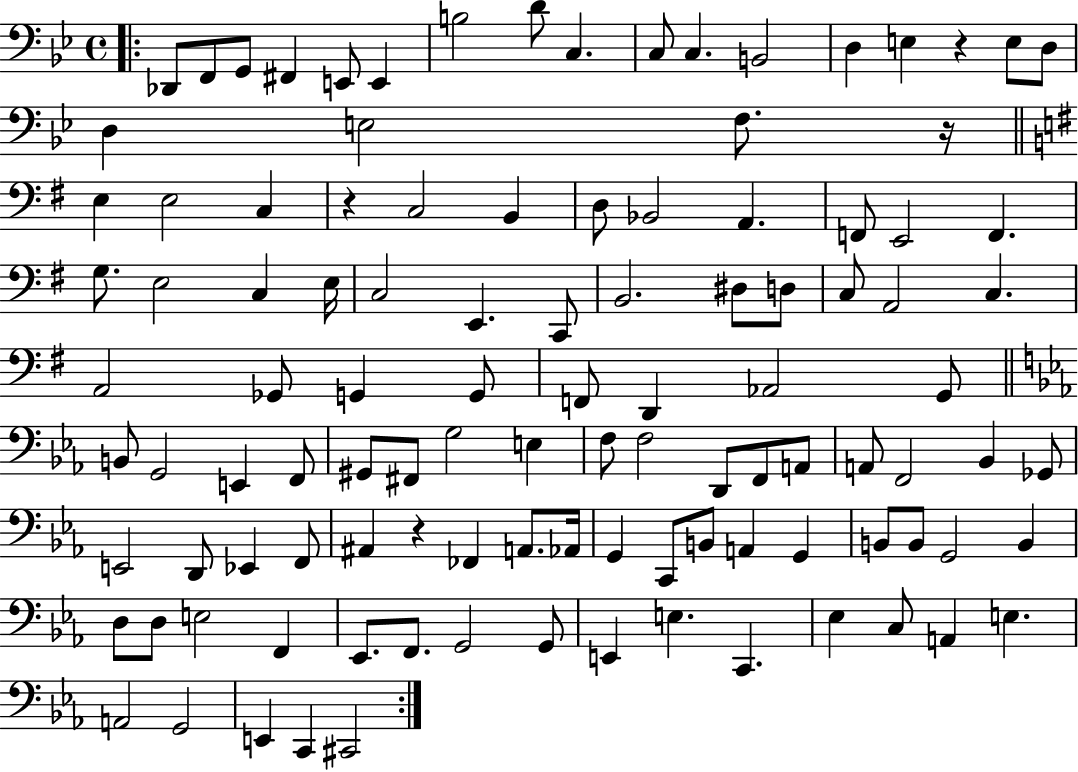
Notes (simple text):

Db2/e F2/e G2/e F#2/q E2/e E2/q B3/h D4/e C3/q. C3/e C3/q. B2/h D3/q E3/q R/q E3/e D3/e D3/q E3/h F3/e. R/s E3/q E3/h C3/q R/q C3/h B2/q D3/e Bb2/h A2/q. F2/e E2/h F2/q. G3/e. E3/h C3/q E3/s C3/h E2/q. C2/e B2/h. D#3/e D3/e C3/e A2/h C3/q. A2/h Gb2/e G2/q G2/e F2/e D2/q Ab2/h G2/e B2/e G2/h E2/q F2/e G#2/e F#2/e G3/h E3/q F3/e F3/h D2/e F2/e A2/e A2/e F2/h Bb2/q Gb2/e E2/h D2/e Eb2/q F2/e A#2/q R/q Fb2/q A2/e. Ab2/s G2/q C2/e B2/e A2/q G2/q B2/e B2/e G2/h B2/q D3/e D3/e E3/h F2/q Eb2/e. F2/e. G2/h G2/e E2/q E3/q. C2/q. Eb3/q C3/e A2/q E3/q. A2/h G2/h E2/q C2/q C#2/h